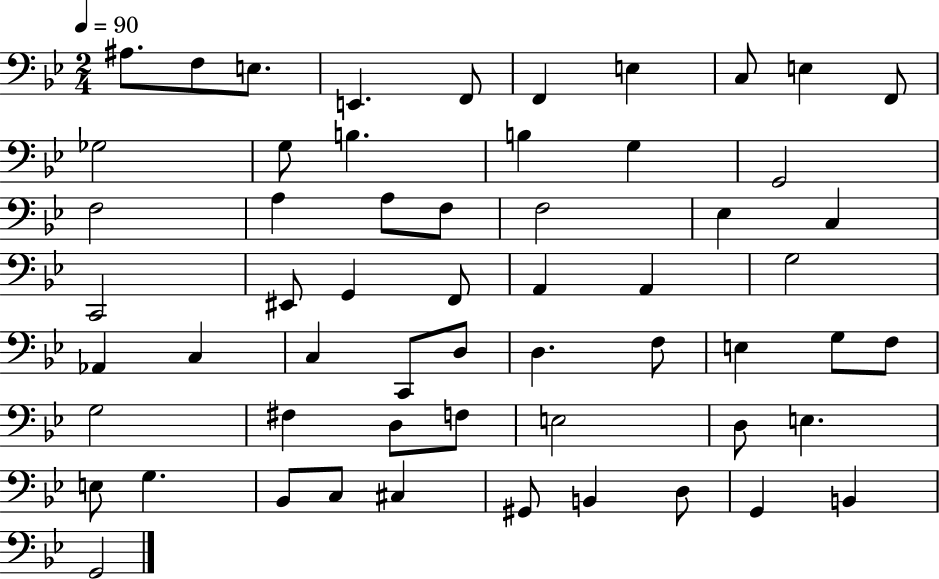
A#3/e. F3/e E3/e. E2/q. F2/e F2/q E3/q C3/e E3/q F2/e Gb3/h G3/e B3/q. B3/q G3/q G2/h F3/h A3/q A3/e F3/e F3/h Eb3/q C3/q C2/h E#2/e G2/q F2/e A2/q A2/q G3/h Ab2/q C3/q C3/q C2/e D3/e D3/q. F3/e E3/q G3/e F3/e G3/h F#3/q D3/e F3/e E3/h D3/e E3/q. E3/e G3/q. Bb2/e C3/e C#3/q G#2/e B2/q D3/e G2/q B2/q G2/h